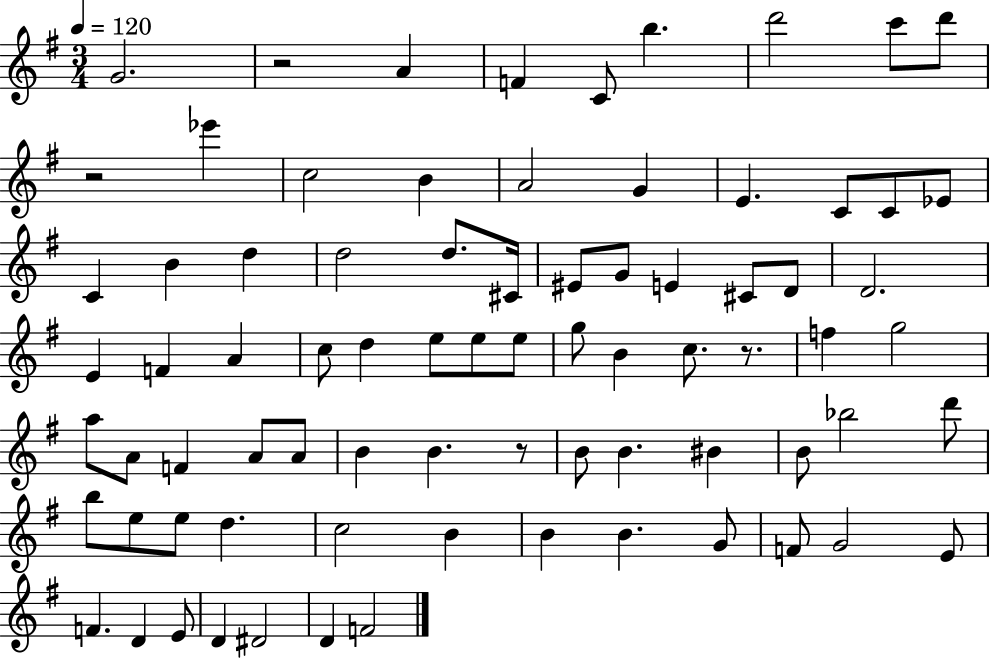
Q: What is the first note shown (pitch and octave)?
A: G4